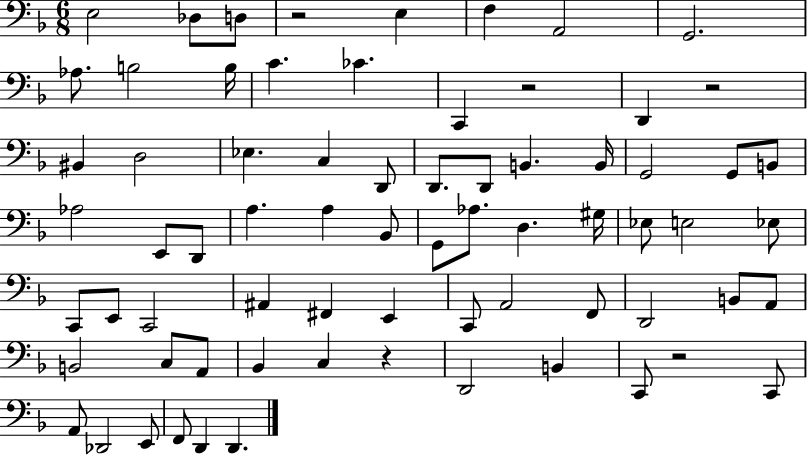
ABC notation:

X:1
T:
M:6/8
L:1/8
K:F clef=bass
E,4 _D, =D, | z4 E,2 | F,2 A,,4 | G,,6 |
_A,3/2 =B,4 =B,/2 | C3 _C3 | C,,2 z4 | D,,2 z4 |
^B,,2 D,4 | _E,3 C,2 D,, | D,,3/2 D,, =B,,3 =B,,/2 | G,,4 G,, =B,, |
_A,4 E,, D,, | A,3 A,2 B,, | G,, _A,3/2 D,3 ^G,/2 | _E, =E,4 _E, |
C,, E,, C,,4 | ^A,,2 ^F,,2 E,,2 | C,, A,,4 F,, | D,,4 =B,, A,, |
=B,,4 C, A,, | B,,2 C,2 z2 | D,,4 =B,,2 | C,, z4 C,, |
A,, _D,,4 E,, | F,, D,,2 D,,3 |]